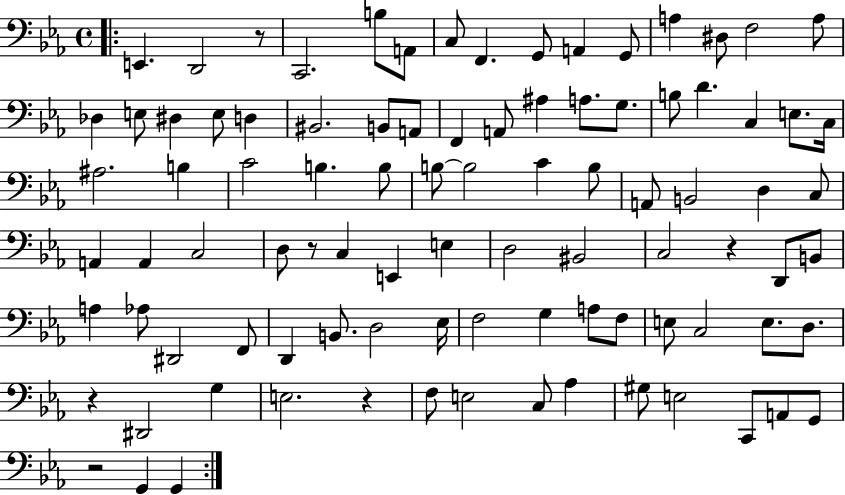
E2/q. D2/h R/e C2/h. B3/e A2/e C3/e F2/q. G2/e A2/q G2/e A3/q D#3/e F3/h A3/e Db3/q E3/e D#3/q E3/e D3/q B#2/h. B2/e A2/e F2/q A2/e A#3/q A3/e. G3/e. B3/e D4/q. C3/q E3/e. C3/s A#3/h. B3/q C4/h B3/q. B3/e B3/e B3/h C4/q B3/e A2/e B2/h D3/q C3/e A2/q A2/q C3/h D3/e R/e C3/q E2/q E3/q D3/h B#2/h C3/h R/q D2/e B2/e A3/q Ab3/e D#2/h F2/e D2/q B2/e. D3/h Eb3/s F3/h G3/q A3/e F3/e E3/e C3/h E3/e. D3/e. R/q D#2/h G3/q E3/h. R/q F3/e E3/h C3/e Ab3/q G#3/e E3/h C2/e A2/e G2/e R/h G2/q G2/q